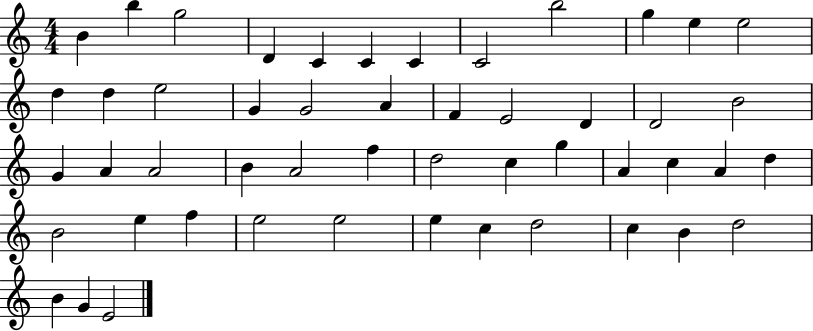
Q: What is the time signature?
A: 4/4